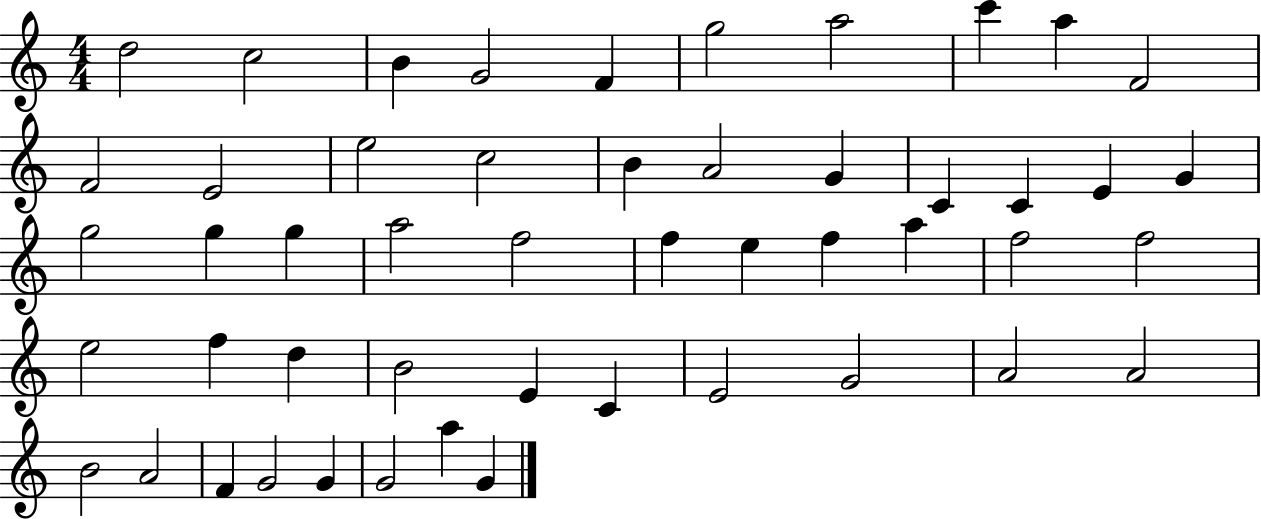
D5/h C5/h B4/q G4/h F4/q G5/h A5/h C6/q A5/q F4/h F4/h E4/h E5/h C5/h B4/q A4/h G4/q C4/q C4/q E4/q G4/q G5/h G5/q G5/q A5/h F5/h F5/q E5/q F5/q A5/q F5/h F5/h E5/h F5/q D5/q B4/h E4/q C4/q E4/h G4/h A4/h A4/h B4/h A4/h F4/q G4/h G4/q G4/h A5/q G4/q